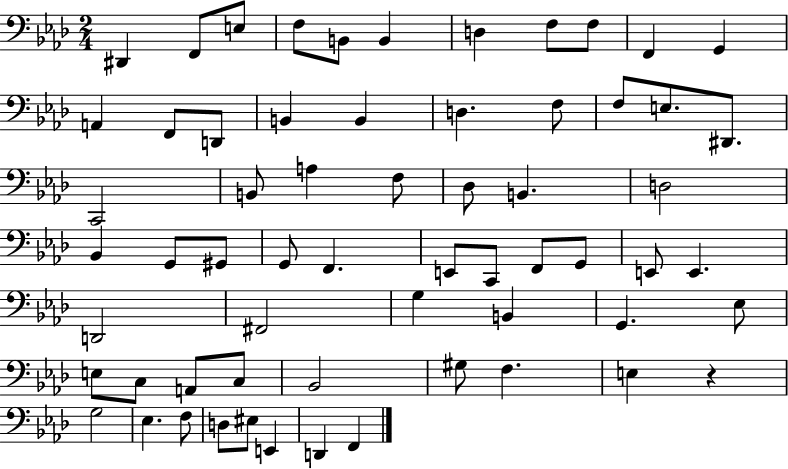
D#2/q F2/e E3/e F3/e B2/e B2/q D3/q F3/e F3/e F2/q G2/q A2/q F2/e D2/e B2/q B2/q D3/q. F3/e F3/e E3/e. D#2/e. C2/h B2/e A3/q F3/e Db3/e B2/q. D3/h Bb2/q G2/e G#2/e G2/e F2/q. E2/e C2/e F2/e G2/e E2/e E2/q. D2/h F#2/h G3/q B2/q G2/q. Eb3/e E3/e C3/e A2/e C3/e Bb2/h G#3/e F3/q. E3/q R/q G3/h Eb3/q. F3/e D3/e E#3/e E2/q D2/q F2/q